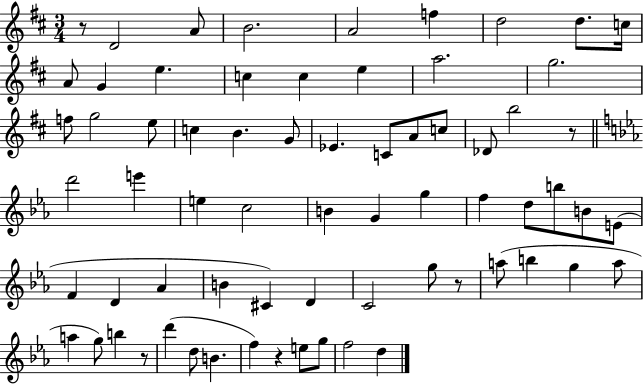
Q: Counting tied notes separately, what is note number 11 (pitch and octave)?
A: E5